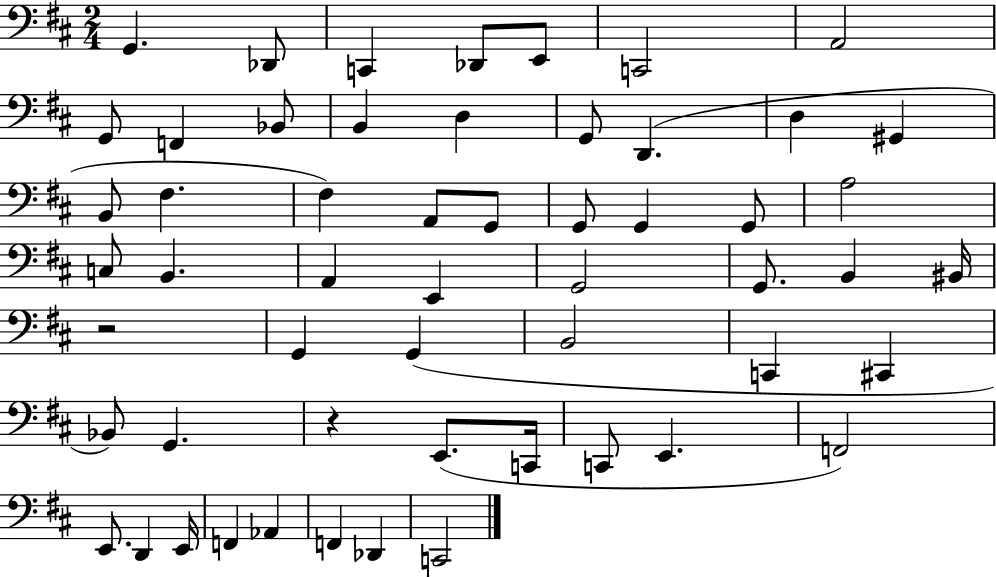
{
  \clef bass
  \numericTimeSignature
  \time 2/4
  \key d \major
  g,4. des,8 | c,4 des,8 e,8 | c,2 | a,2 | \break g,8 f,4 bes,8 | b,4 d4 | g,8 d,4.( | d4 gis,4 | \break b,8 fis4. | fis4) a,8 g,8 | g,8 g,4 g,8 | a2 | \break c8 b,4. | a,4 e,4 | g,2 | g,8. b,4 bis,16 | \break r2 | g,4 g,4( | b,2 | c,4 cis,4 | \break bes,8) g,4. | r4 e,8.( c,16 | c,8 e,4. | f,2) | \break e,8. d,4 e,16 | f,4 aes,4 | f,4 des,4 | c,2 | \break \bar "|."
}